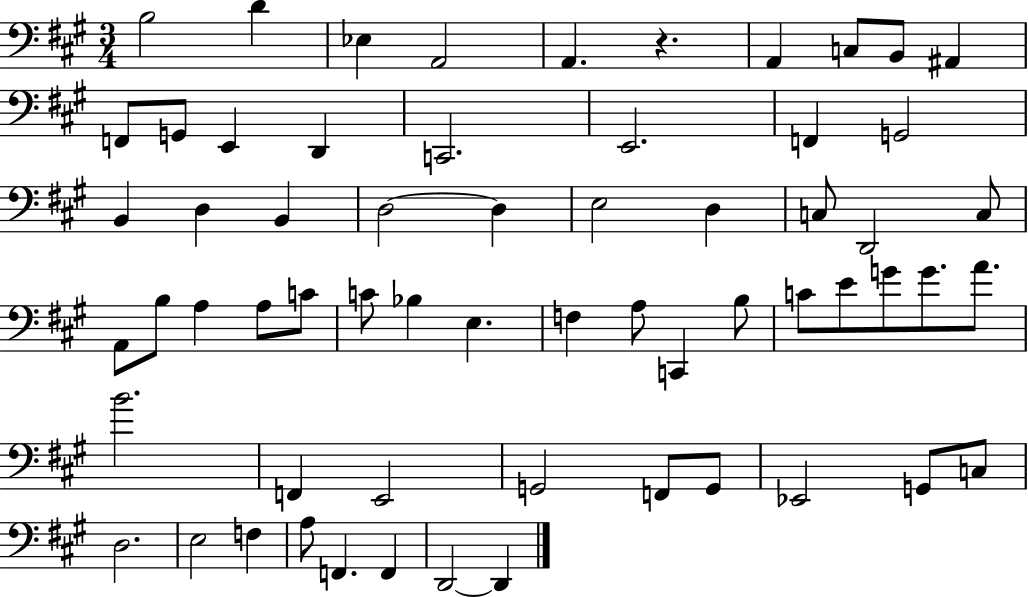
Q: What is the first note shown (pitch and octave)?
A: B3